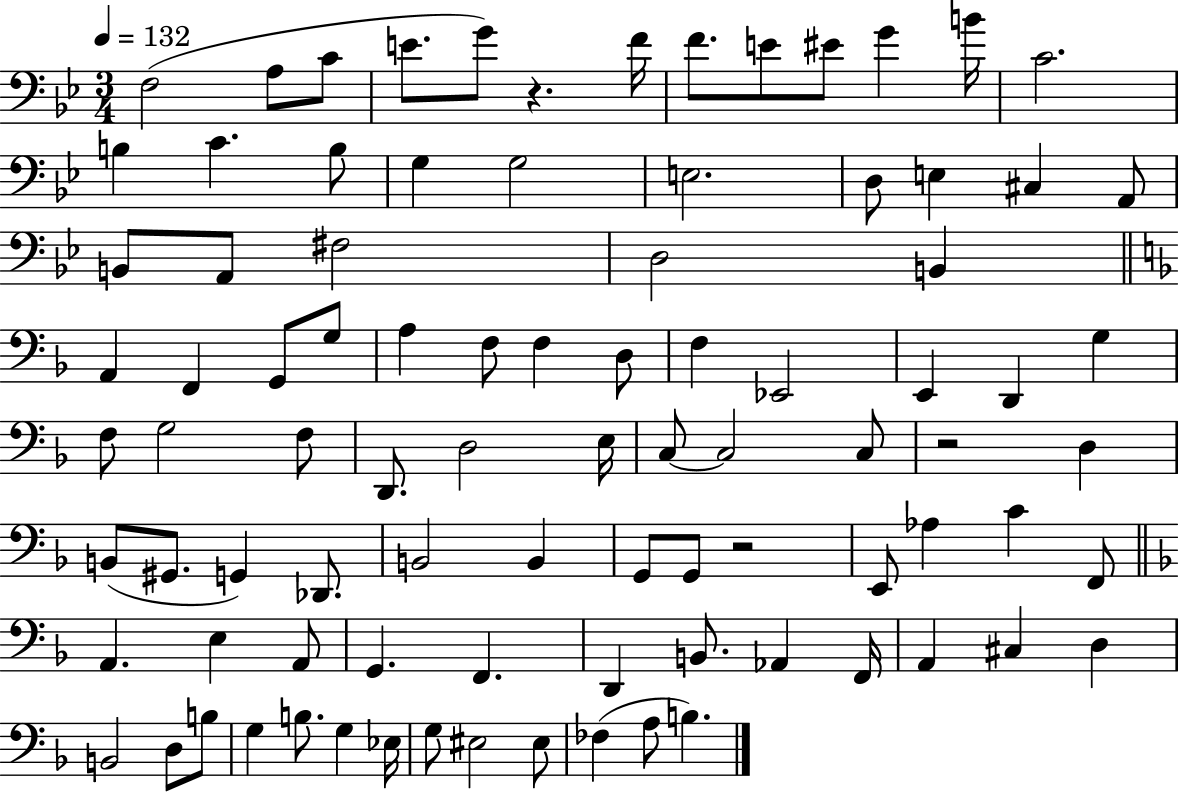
{
  \clef bass
  \numericTimeSignature
  \time 3/4
  \key bes \major
  \tempo 4 = 132
  f2( a8 c'8 | e'8. g'8) r4. f'16 | f'8. e'8 eis'8 g'4 b'16 | c'2. | \break b4 c'4. b8 | g4 g2 | e2. | d8 e4 cis4 a,8 | \break b,8 a,8 fis2 | d2 b,4 | \bar "||" \break \key f \major a,4 f,4 g,8 g8 | a4 f8 f4 d8 | f4 ees,2 | e,4 d,4 g4 | \break f8 g2 f8 | d,8. d2 e16 | c8~ c2 c8 | r2 d4 | \break b,8( gis,8. g,4) des,8. | b,2 b,4 | g,8 g,8 r2 | e,8 aes4 c'4 f,8 | \break \bar "||" \break \key f \major a,4. e4 a,8 | g,4. f,4. | d,4 b,8. aes,4 f,16 | a,4 cis4 d4 | \break b,2 d8 b8 | g4 b8. g4 ees16 | g8 eis2 eis8 | fes4( a8 b4.) | \break \bar "|."
}